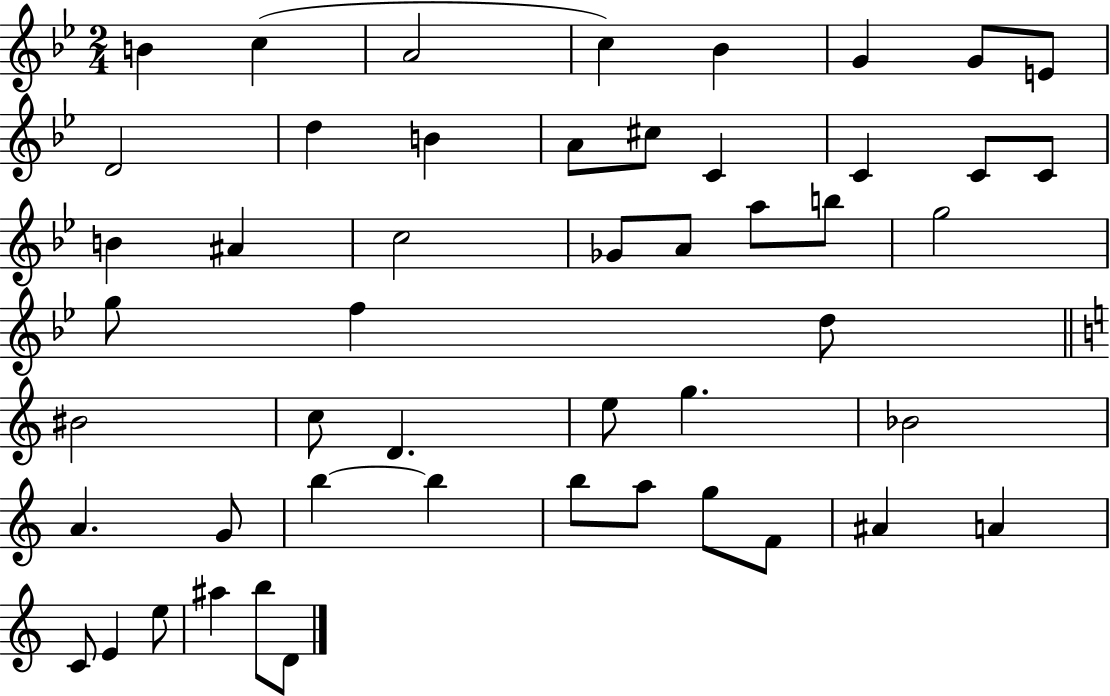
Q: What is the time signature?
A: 2/4